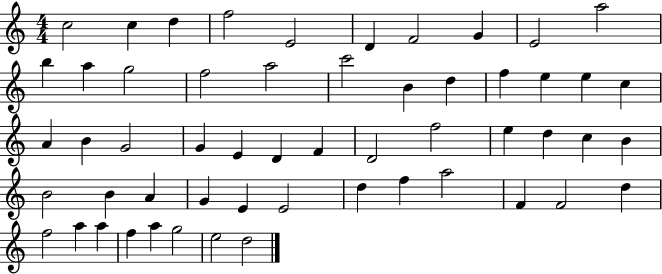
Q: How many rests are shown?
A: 0